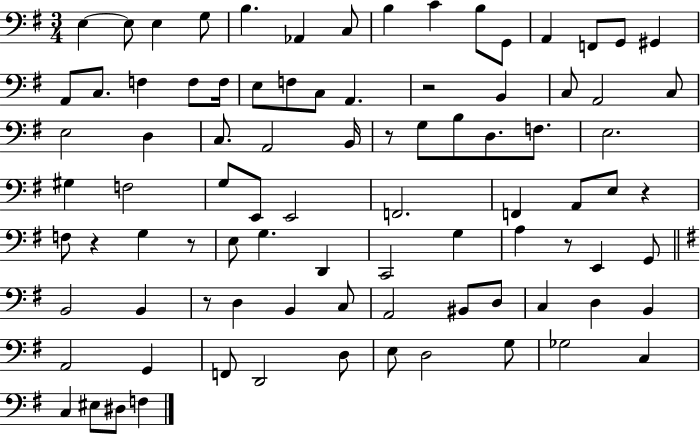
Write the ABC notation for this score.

X:1
T:
M:3/4
L:1/8
K:G clef=bass
E,2- E, E,2 G, | B,3 _A,,2 C, | B,2 C2 B, G,, | A,,2 =F,, G,, ^G,,2 |
A,, C,3/2 =F,2 =F, =F,/2 | E, =F, C, A,,3 | z4 B,,2 | C, A,,4 C, |
E,4 D,2 | C,3/2 A,,4 B,,/2 | z G, B, D,3/2 =F,3/2 | E,6 |
^G,2 =F,4 | G, E,, E,,4 | =F,,6 | =F,,2 A,, E, z2 |
=F, z2 G,2 z | E, G,3 D,,2 | C,,4 G,2 | A,2 z E,,2 G,, ||
K:G clef=bass
B,,4 B,,2 | z D,2 B,,2 C, | A,,4 ^B,, D, | C,2 D,2 B,,2 |
A,,4 G,,2 | =F,, D,,4 D, | E, D,4 G, | _G,4 C,2 |
C,2 ^E, ^D, =F,2 |]